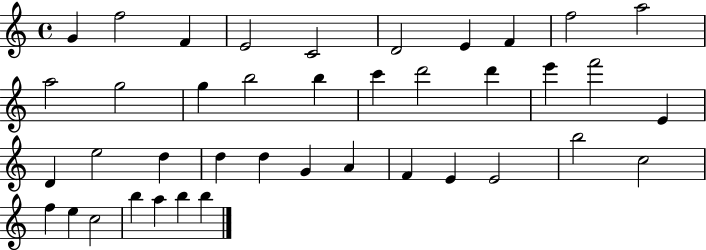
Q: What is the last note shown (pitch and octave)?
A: B5